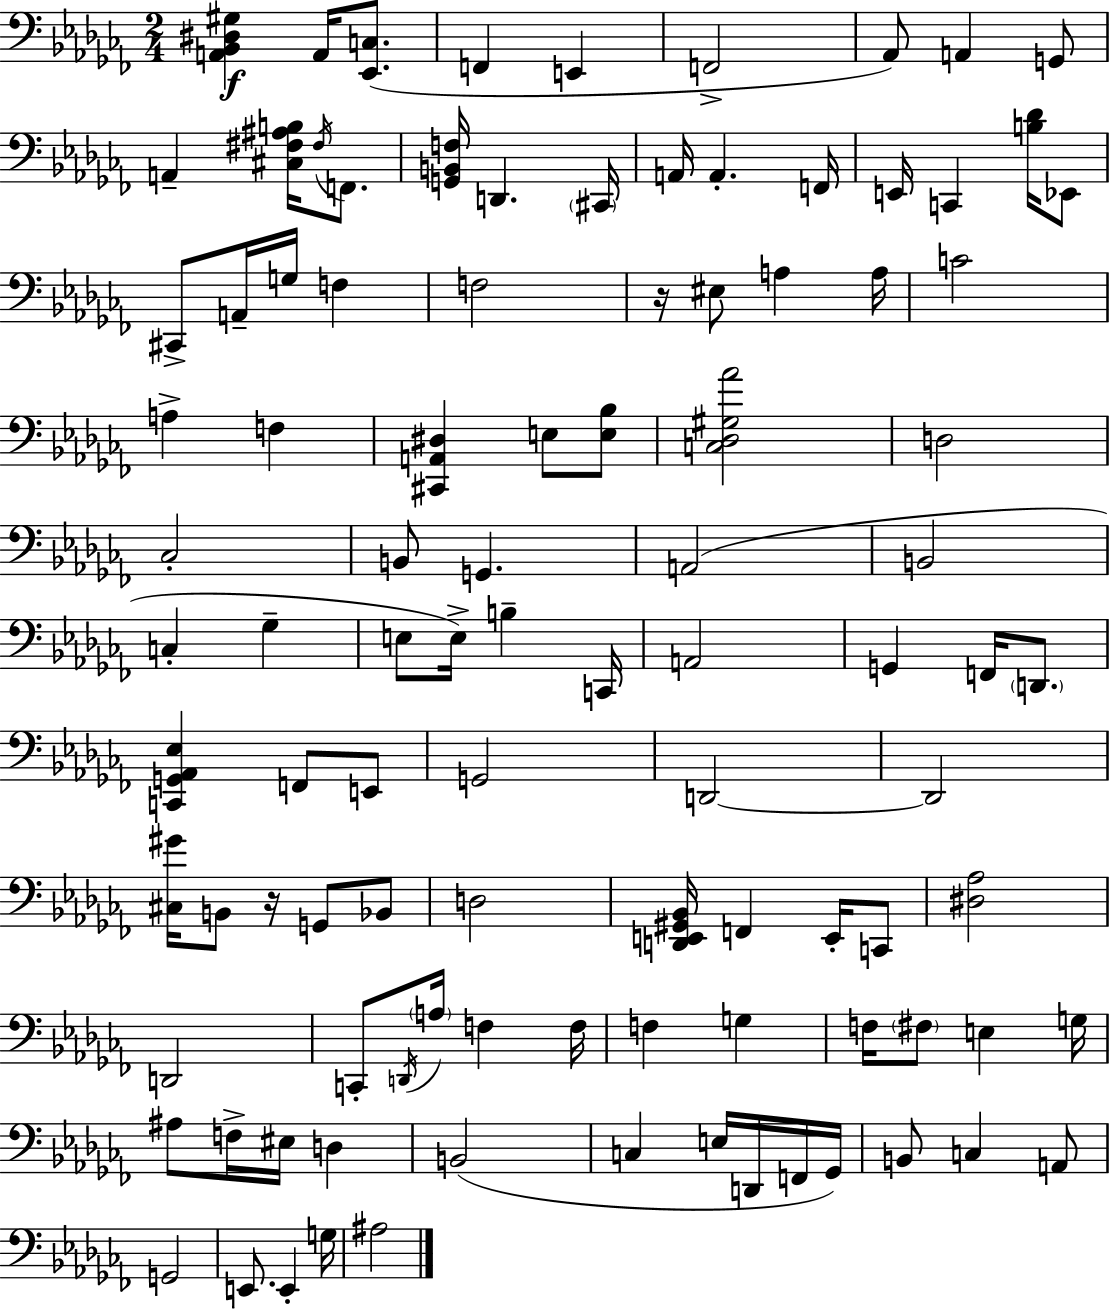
X:1
T:
M:2/4
L:1/8
K:Abm clef=bass
!f![=A,,B,,^D,^G,]2 =A,,/2 ([E,,=C,]3/2 | =F,,2 =E,,2 | !accent!=F,,4 | A,,) =A,,2 =G,, |
!tenuto!=A,,2 [^C,^F,^A,=B,]/2 {/^F,/2} =F,,3/2 | [=G,,=B,,=F,]/2 =D,,3 ^C,,/2 | =A,,/2 .=A,,3 =F,,/2 | =E,,/2 =C,,2 [=B,D]/2 _E,, |
!accent!^C,, !tenuto!=A,,/2 =G,/2 =F,2 | =F,4 | z/2 ^E, =A,2 =A,/2 | =C4 |
!accent!=A,2 =F,2 | [^C,,=A,,^D,]2 =E, [=E,B,] | [=C,D,^G,A]4 | =D,4 |
.C,4 | =B,, =G,,3 | (=A,,4 | =B,,4 |
.=C,2 !tenuto!G,2 | =E, !accent!=E,/2) !tenuto!=B,2 =C,,/2 | =A,,4 | =G,,2 =F,,/2 =D,,3/2 |
[=C,,=G,,A,,E,]2 =F,, =E,, | =G,,4 | =D,,4- | =D,,4 |
[^C,^G]/2 =B,, z/2 =G,, _B,, | =D,4 | [=D,,=E,,^G,,B,,]/2 =F,,2 .=E,,/2 =C,, | [^D,A,]4 |
=D,,4 | .=C,, {/=D,,/2} =A,/2 =F,2 =F,/2 | =F,2 =G,2 | =F,/2 ^F, =E,2 =G,/2 |
^A, !accent!=F,/2 ^E,/2 =D,2 | (=B,,4 | =C,2 =E,/2 =D,,/2 =F,,/2 G,,/2) | =B,, =C,2 =A,, |
=G,,4 | =E,,3/2 .=E,,2 =G,/2 | ^A,4 |]